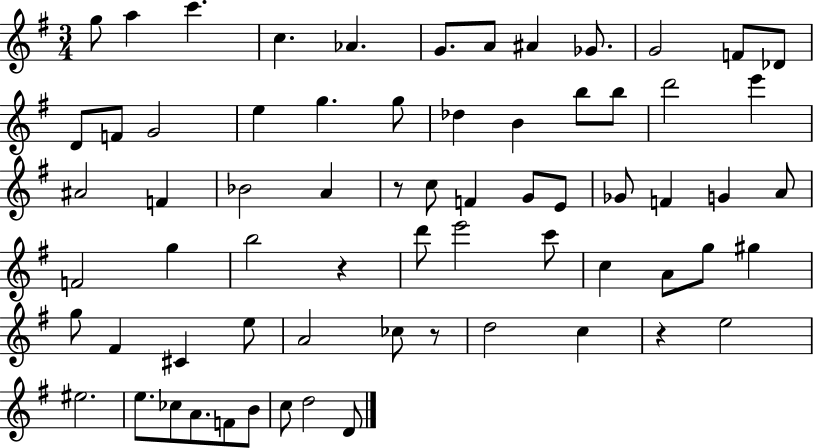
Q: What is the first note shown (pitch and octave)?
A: G5